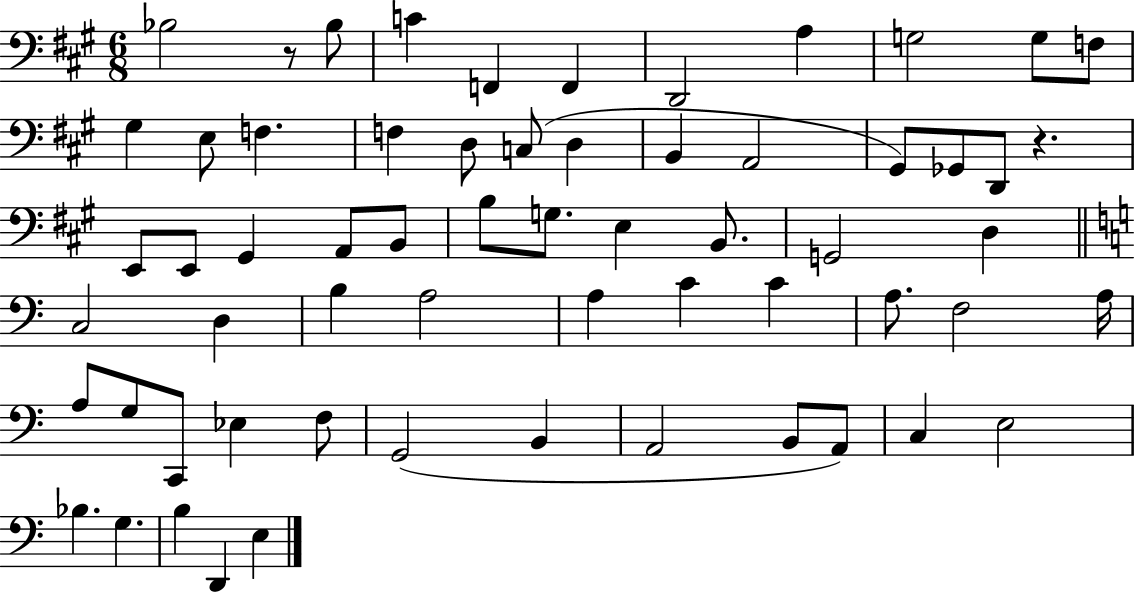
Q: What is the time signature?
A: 6/8